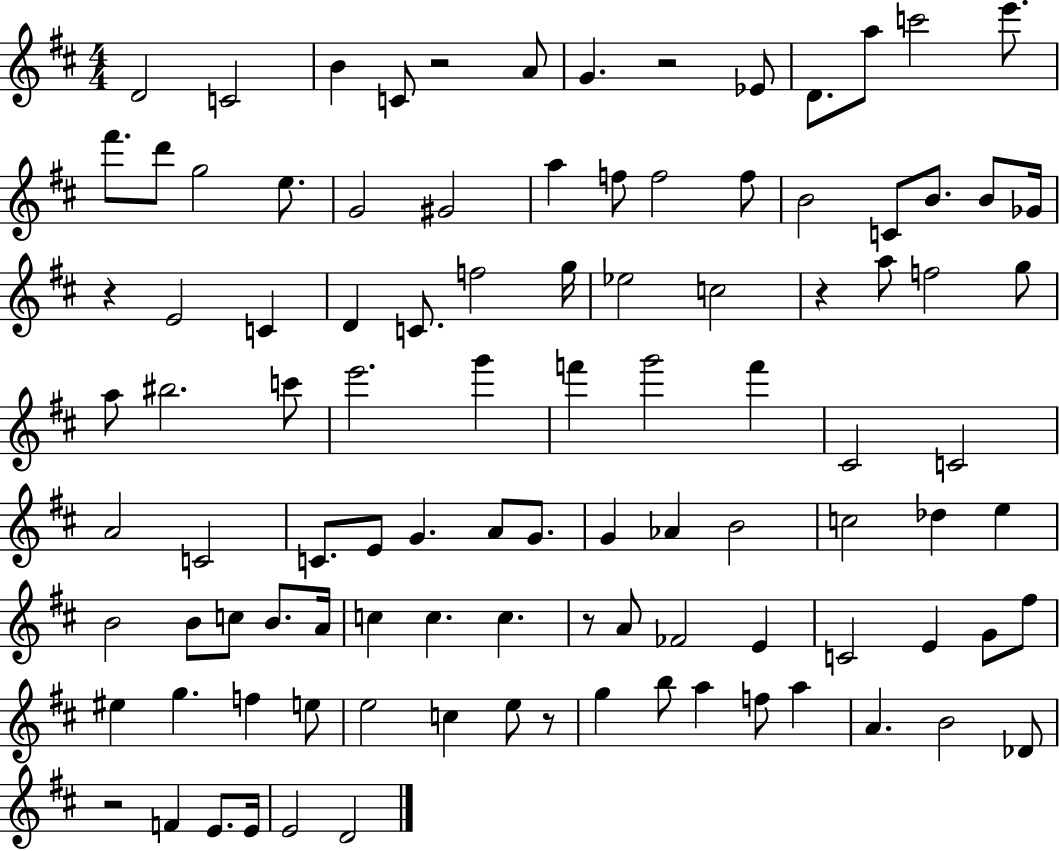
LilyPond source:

{
  \clef treble
  \numericTimeSignature
  \time 4/4
  \key d \major
  d'2 c'2 | b'4 c'8 r2 a'8 | g'4. r2 ees'8 | d'8. a''8 c'''2 e'''8. | \break fis'''8. d'''8 g''2 e''8. | g'2 gis'2 | a''4 f''8 f''2 f''8 | b'2 c'8 b'8. b'8 ges'16 | \break r4 e'2 c'4 | d'4 c'8. f''2 g''16 | ees''2 c''2 | r4 a''8 f''2 g''8 | \break a''8 bis''2. c'''8 | e'''2. g'''4 | f'''4 g'''2 f'''4 | cis'2 c'2 | \break a'2 c'2 | c'8. e'8 g'4. a'8 g'8. | g'4 aes'4 b'2 | c''2 des''4 e''4 | \break b'2 b'8 c''8 b'8. a'16 | c''4 c''4. c''4. | r8 a'8 fes'2 e'4 | c'2 e'4 g'8 fis''8 | \break eis''4 g''4. f''4 e''8 | e''2 c''4 e''8 r8 | g''4 b''8 a''4 f''8 a''4 | a'4. b'2 des'8 | \break r2 f'4 e'8. e'16 | e'2 d'2 | \bar "|."
}